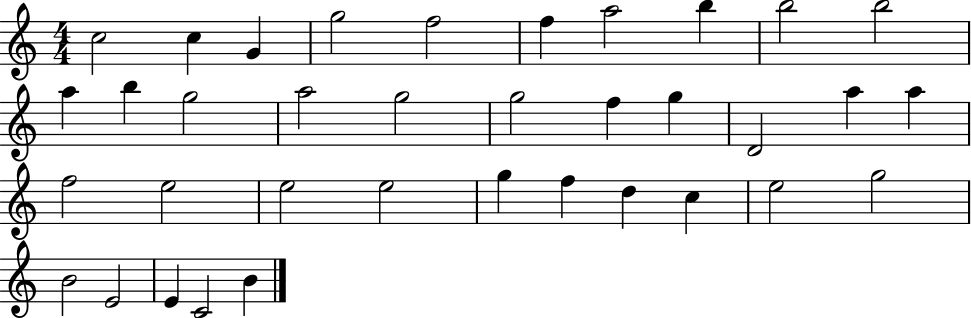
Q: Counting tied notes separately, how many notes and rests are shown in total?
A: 36